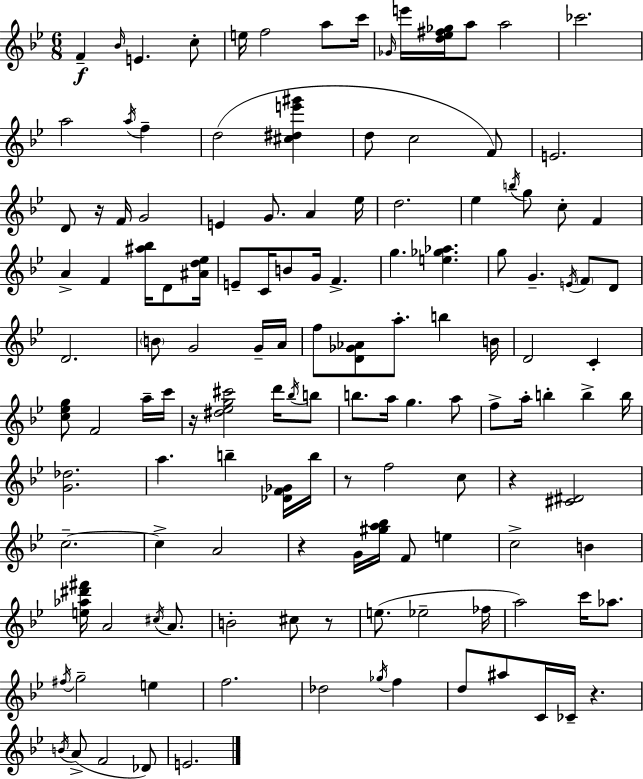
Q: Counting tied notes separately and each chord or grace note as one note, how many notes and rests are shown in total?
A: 134